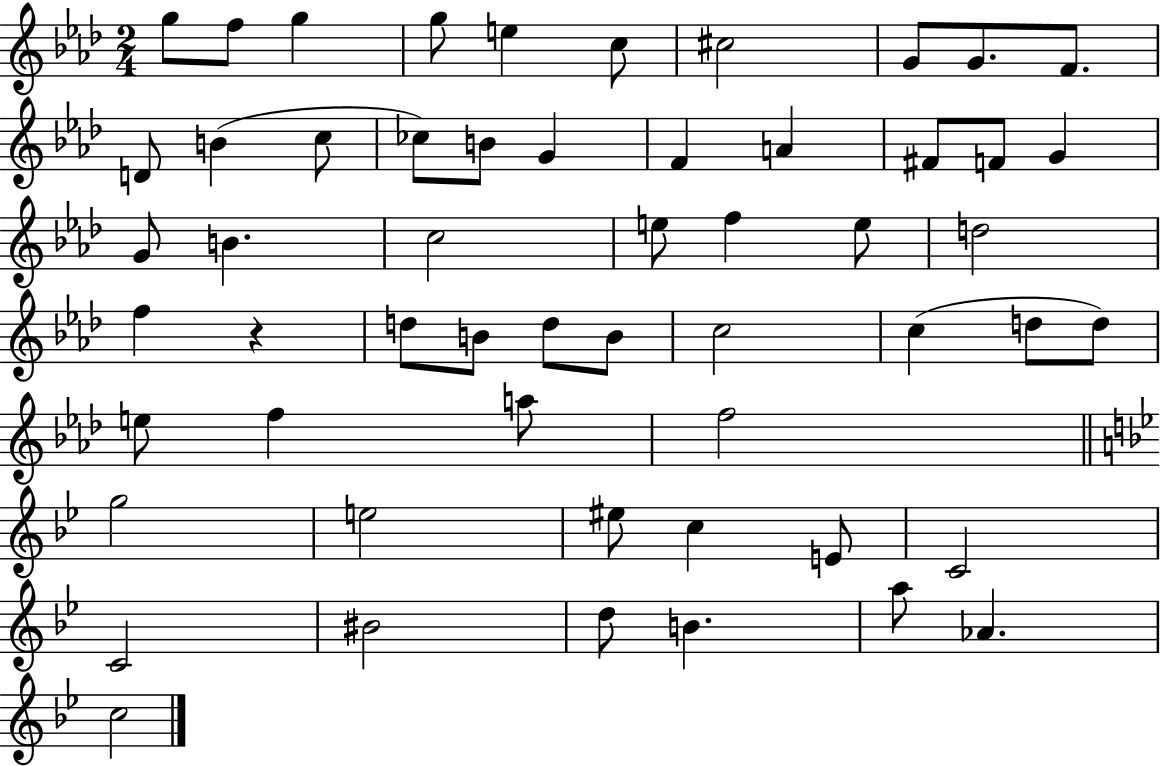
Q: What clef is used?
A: treble